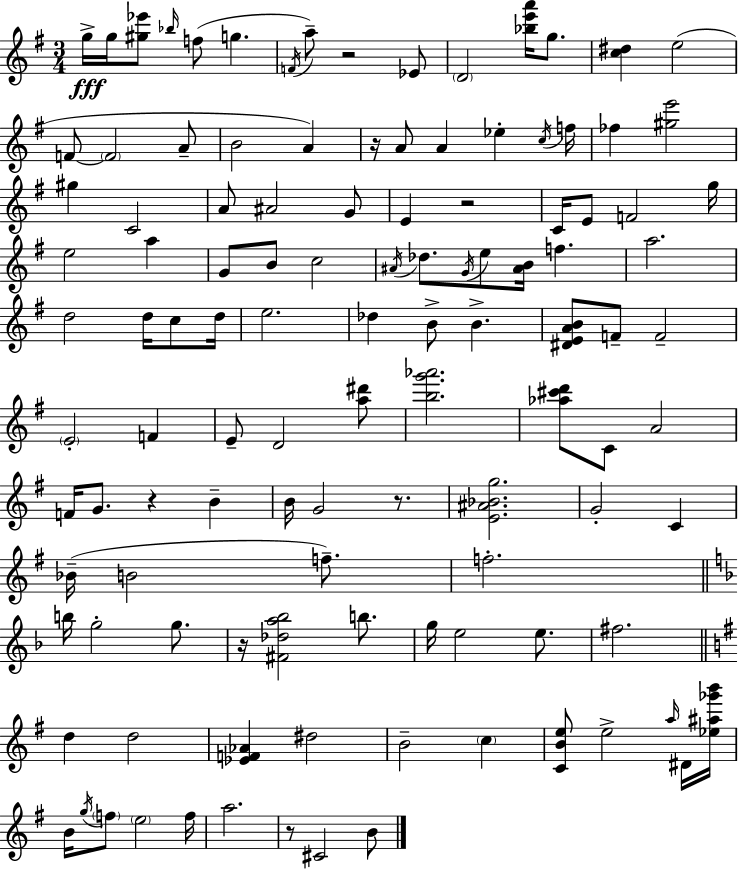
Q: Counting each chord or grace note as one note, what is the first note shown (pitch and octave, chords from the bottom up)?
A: G5